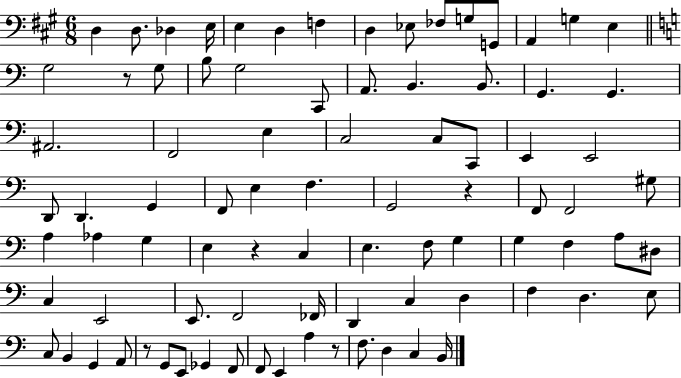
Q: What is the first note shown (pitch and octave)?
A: D3